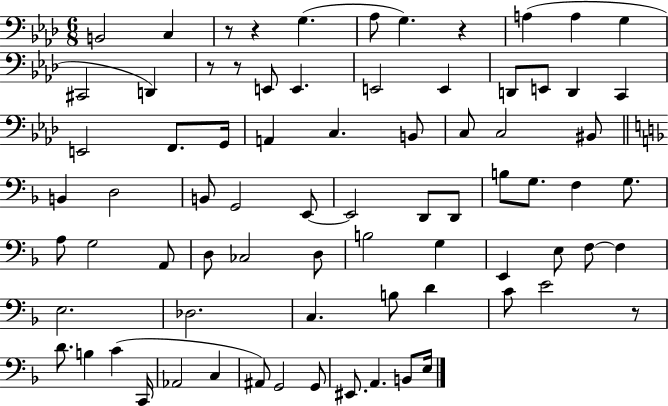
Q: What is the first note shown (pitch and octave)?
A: B2